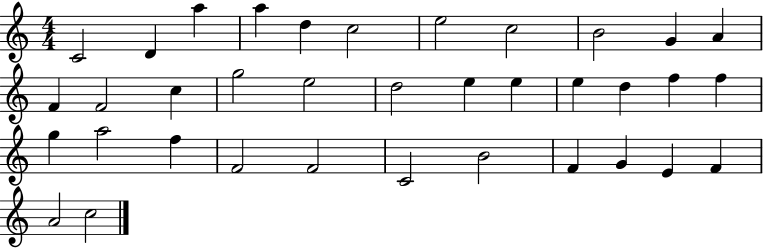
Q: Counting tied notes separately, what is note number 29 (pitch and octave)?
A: C4